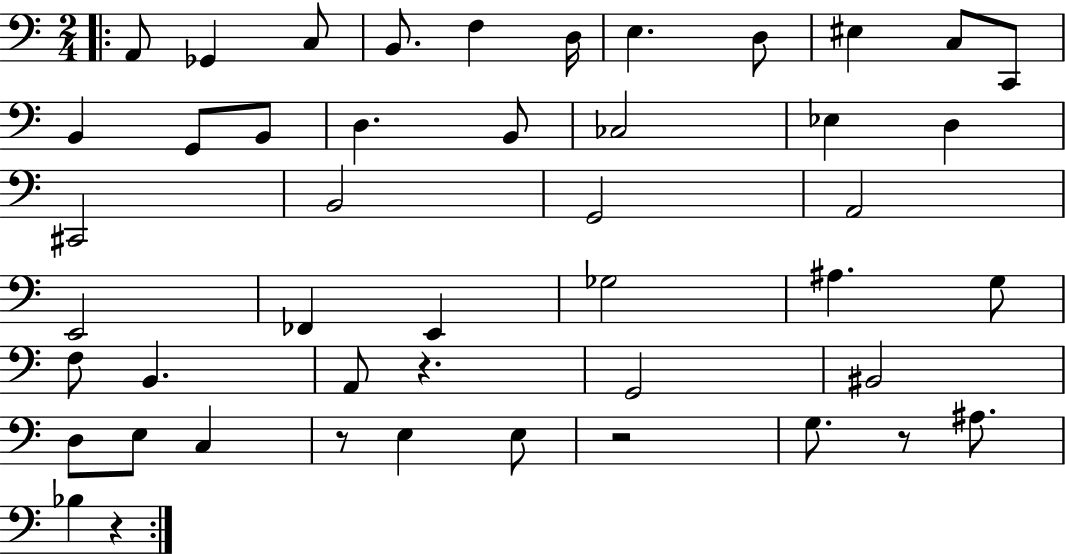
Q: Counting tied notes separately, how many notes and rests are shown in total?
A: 47